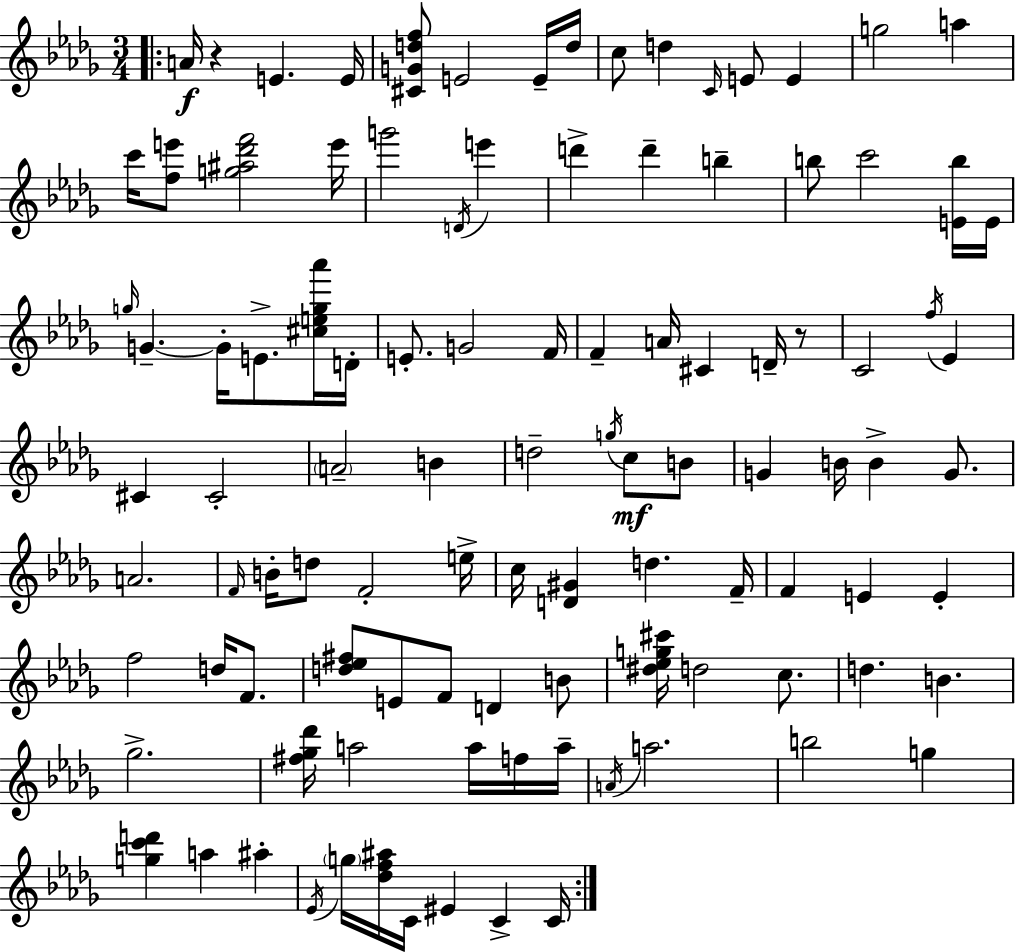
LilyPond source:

{
  \clef treble
  \numericTimeSignature
  \time 3/4
  \key bes \minor
  \repeat volta 2 { \bar ".|:" a'16\f r4 e'4. e'16 | <cis' g' d'' f''>8 e'2 e'16-- d''16 | c''8 d''4 \grace { c'16 } e'8 e'4 | g''2 a''4 | \break c'''16 <f'' e'''>8 <g'' ais'' des''' f'''>2 e'''16 | g'''2 \acciaccatura { d'16 } e'''4 | d'''4-> d'''4-- b''4-- | b''8 c'''2 <e' b''>16 e'16 | \break \grace { g''16 } g'4.--~ g'16-. e'8.-> <cis'' e'' g'' aes'''>16 d'16-. | e'8.-. g'2 f'16 | f'4-- a'16 cis'4 d'16-- r8 | c'2 \acciaccatura { f''16 } ees'4 | \break cis'4 cis'2-. | \parenthesize a'2-- b'4 | d''2-- \acciaccatura { g''16 } c''8\mf b'8 | g'4 b'16 b'4-> g'8. | \break a'2. | \grace { f'16 } b'16-. d''8 f'2-. e''16-> | c''16 <d' gis'>4 d''4. f'16-- | f'4 e'4 e'4-. | \break f''2 d''16 f'8. | <d'' ees'' fis''>8 e'8 f'8 d'4 b'8 | <dis'' ees'' g'' cis'''>16 d''2 c''8. | d''4. b'4. | \break ges''2.-> | <fis'' ges'' des'''>16 a''2 a''16 f''16 a''16-- | \acciaccatura { a'16 } a''2. | b''2 g''4 | \break <g'' c''' d'''>4 a''4 ais''4-. | \acciaccatura { ees'16 } \parenthesize g''16 <des'' f'' ais''>16 c'16 eis'4 c'4-> c'16 | }
}